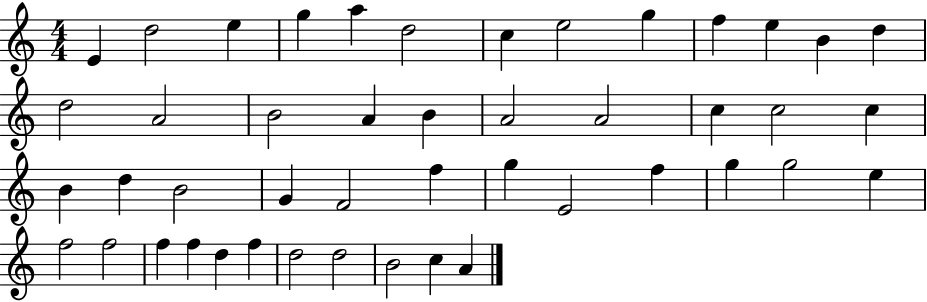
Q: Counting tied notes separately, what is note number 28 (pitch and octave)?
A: F4